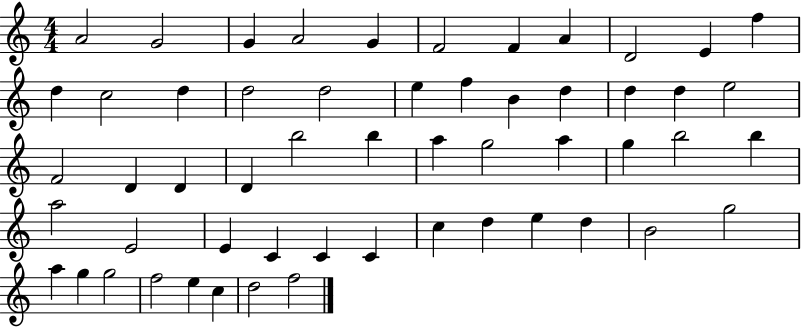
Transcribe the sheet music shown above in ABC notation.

X:1
T:
M:4/4
L:1/8
K:C
A4 G4 | G2 A4 G2 | F4 F2 A2 | D4 E2 f2 |
d2 c4 d2 | d4 d4 | e2 f2 B2 d2 | d2 d2 e4 |
F4 D2 D2 | D2 b4 b2 | a2 g4 a2 | g2 b4 b2 |
a4 E4 | E2 C2 C2 C2 | c2 d2 e2 d2 | B4 g4 |
a2 g2 g4 | f4 e2 c2 | d4 f4 |]